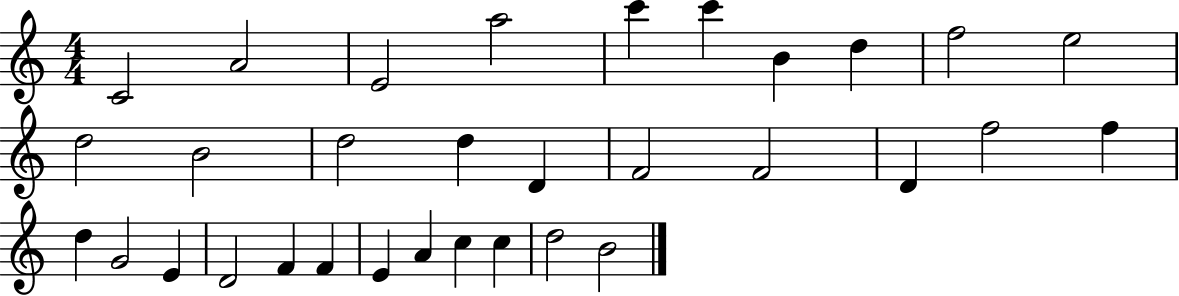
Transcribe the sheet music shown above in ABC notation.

X:1
T:
M:4/4
L:1/8
K:C
C4 A4 | E4 a4 | c'2 c'2 B2 d2 | f4 e4 |
d4 B4 | d4 d2 D2 | F4 F4 | D2 f4 f2 |
d2 G4 E2 | D4 F2 F2 | E2 A2 c2 c2 | d4 B4 |]